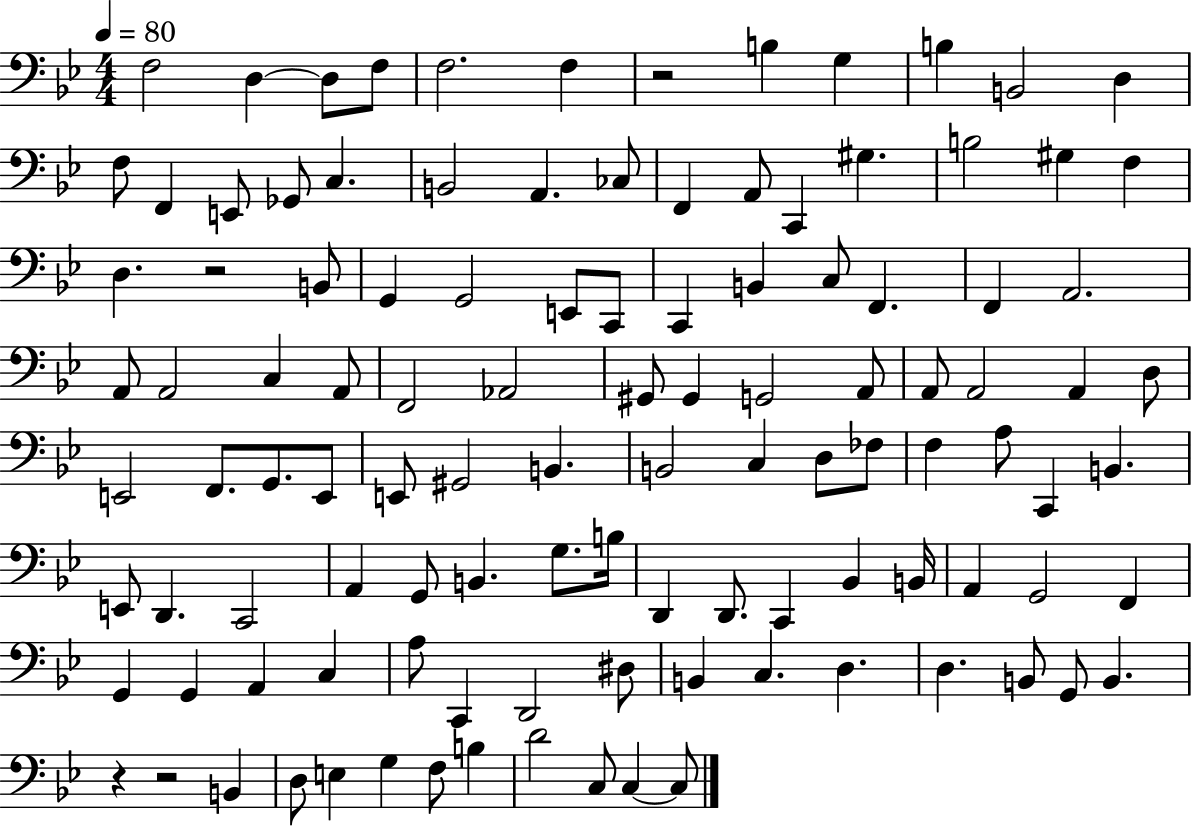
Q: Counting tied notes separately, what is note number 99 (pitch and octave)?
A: B2